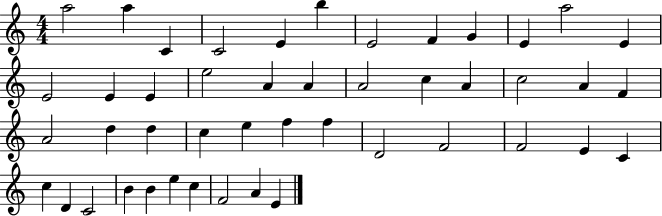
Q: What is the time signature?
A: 4/4